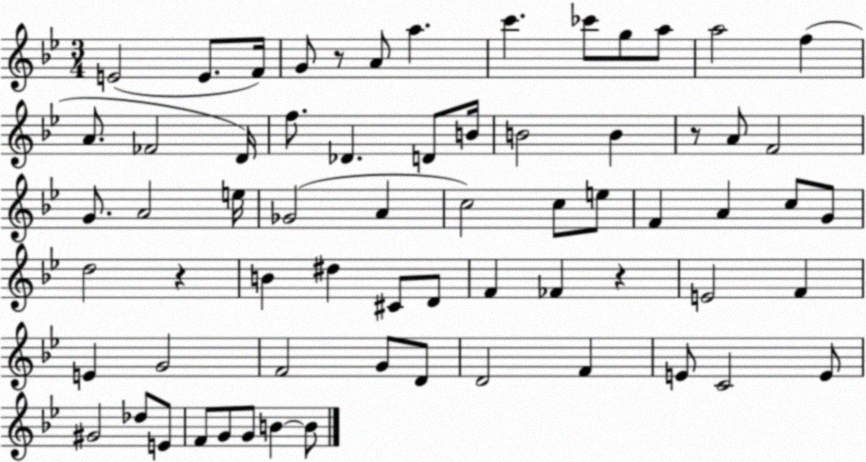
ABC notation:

X:1
T:
M:3/4
L:1/8
K:Bb
(=E4 =E3/2 F/2) | G z A a3 | c'3 _c' g a | a4 (f2 |
A3/2 _F4 D/2) | f3/2 _D3 =D =B/2 | =B4 =B2 | z A F4 |
G3/2 A4 =e/2 | (_G4 A2 | c4) c =e | F2 A2 c G |
d4 z2 | =B2 ^d2 ^C =D | F2 _F2 z2 | =E4 F2 |
=E2 G4 | F4 G D | D4 F2 | =E C4 =E |
^G4 _d =E | F G G =B2- =B |]